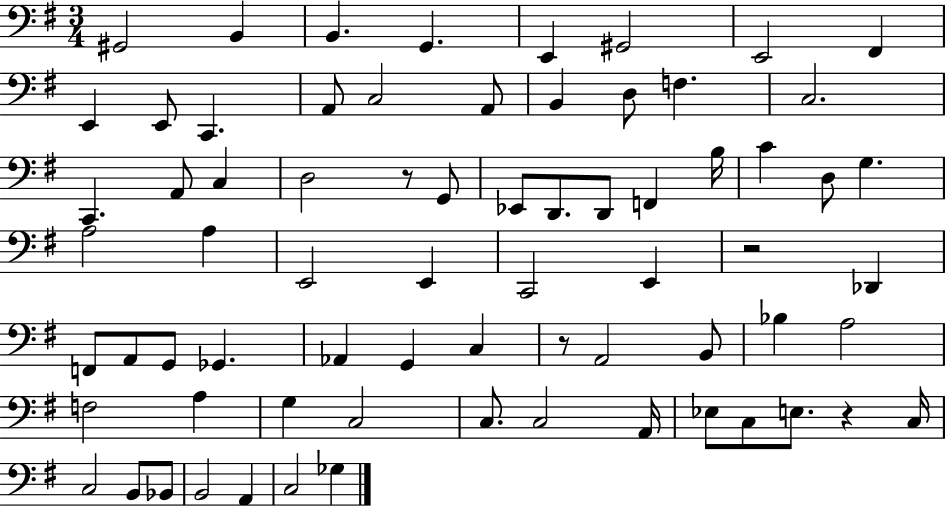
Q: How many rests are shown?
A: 4